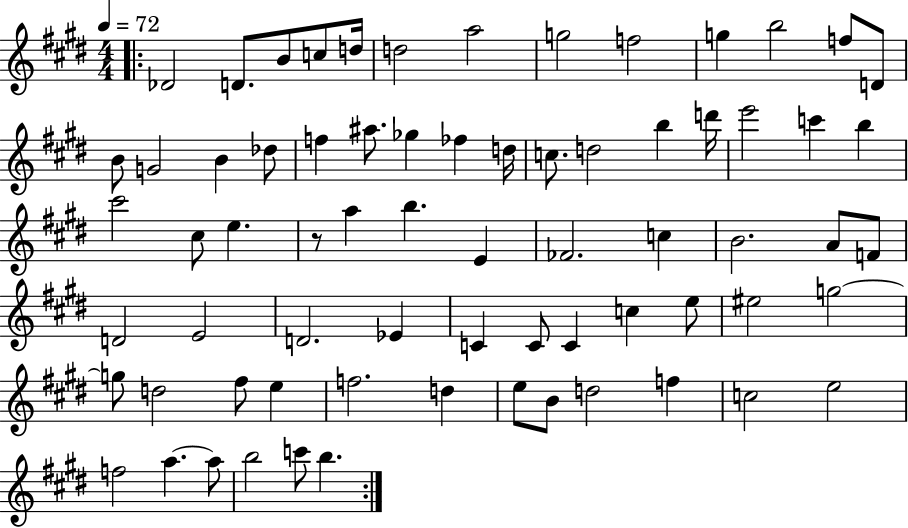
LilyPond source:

{
  \clef treble
  \numericTimeSignature
  \time 4/4
  \key e \major
  \tempo 4 = 72
  \repeat volta 2 { \bar ".|:" des'2 d'8. b'8 c''8 d''16 | d''2 a''2 | g''2 f''2 | g''4 b''2 f''8 d'8 | \break b'8 g'2 b'4 des''8 | f''4 ais''8. ges''4 fes''4 d''16 | c''8. d''2 b''4 d'''16 | e'''2 c'''4 b''4 | \break cis'''2 cis''8 e''4. | r8 a''4 b''4. e'4 | fes'2. c''4 | b'2. a'8 f'8 | \break d'2 e'2 | d'2. ees'4 | c'4 c'8 c'4 c''4 e''8 | eis''2 g''2~ | \break g''8 d''2 fis''8 e''4 | f''2. d''4 | e''8 b'8 d''2 f''4 | c''2 e''2 | \break f''2 a''4.~ a''8 | b''2 c'''8 b''4. | }
}